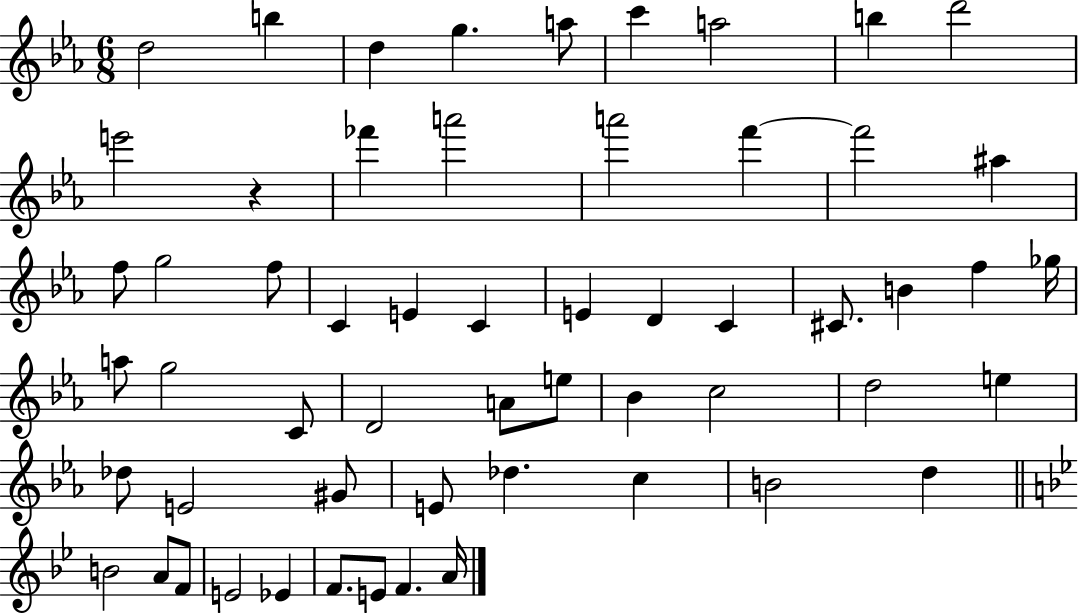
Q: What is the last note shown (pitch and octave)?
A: A4